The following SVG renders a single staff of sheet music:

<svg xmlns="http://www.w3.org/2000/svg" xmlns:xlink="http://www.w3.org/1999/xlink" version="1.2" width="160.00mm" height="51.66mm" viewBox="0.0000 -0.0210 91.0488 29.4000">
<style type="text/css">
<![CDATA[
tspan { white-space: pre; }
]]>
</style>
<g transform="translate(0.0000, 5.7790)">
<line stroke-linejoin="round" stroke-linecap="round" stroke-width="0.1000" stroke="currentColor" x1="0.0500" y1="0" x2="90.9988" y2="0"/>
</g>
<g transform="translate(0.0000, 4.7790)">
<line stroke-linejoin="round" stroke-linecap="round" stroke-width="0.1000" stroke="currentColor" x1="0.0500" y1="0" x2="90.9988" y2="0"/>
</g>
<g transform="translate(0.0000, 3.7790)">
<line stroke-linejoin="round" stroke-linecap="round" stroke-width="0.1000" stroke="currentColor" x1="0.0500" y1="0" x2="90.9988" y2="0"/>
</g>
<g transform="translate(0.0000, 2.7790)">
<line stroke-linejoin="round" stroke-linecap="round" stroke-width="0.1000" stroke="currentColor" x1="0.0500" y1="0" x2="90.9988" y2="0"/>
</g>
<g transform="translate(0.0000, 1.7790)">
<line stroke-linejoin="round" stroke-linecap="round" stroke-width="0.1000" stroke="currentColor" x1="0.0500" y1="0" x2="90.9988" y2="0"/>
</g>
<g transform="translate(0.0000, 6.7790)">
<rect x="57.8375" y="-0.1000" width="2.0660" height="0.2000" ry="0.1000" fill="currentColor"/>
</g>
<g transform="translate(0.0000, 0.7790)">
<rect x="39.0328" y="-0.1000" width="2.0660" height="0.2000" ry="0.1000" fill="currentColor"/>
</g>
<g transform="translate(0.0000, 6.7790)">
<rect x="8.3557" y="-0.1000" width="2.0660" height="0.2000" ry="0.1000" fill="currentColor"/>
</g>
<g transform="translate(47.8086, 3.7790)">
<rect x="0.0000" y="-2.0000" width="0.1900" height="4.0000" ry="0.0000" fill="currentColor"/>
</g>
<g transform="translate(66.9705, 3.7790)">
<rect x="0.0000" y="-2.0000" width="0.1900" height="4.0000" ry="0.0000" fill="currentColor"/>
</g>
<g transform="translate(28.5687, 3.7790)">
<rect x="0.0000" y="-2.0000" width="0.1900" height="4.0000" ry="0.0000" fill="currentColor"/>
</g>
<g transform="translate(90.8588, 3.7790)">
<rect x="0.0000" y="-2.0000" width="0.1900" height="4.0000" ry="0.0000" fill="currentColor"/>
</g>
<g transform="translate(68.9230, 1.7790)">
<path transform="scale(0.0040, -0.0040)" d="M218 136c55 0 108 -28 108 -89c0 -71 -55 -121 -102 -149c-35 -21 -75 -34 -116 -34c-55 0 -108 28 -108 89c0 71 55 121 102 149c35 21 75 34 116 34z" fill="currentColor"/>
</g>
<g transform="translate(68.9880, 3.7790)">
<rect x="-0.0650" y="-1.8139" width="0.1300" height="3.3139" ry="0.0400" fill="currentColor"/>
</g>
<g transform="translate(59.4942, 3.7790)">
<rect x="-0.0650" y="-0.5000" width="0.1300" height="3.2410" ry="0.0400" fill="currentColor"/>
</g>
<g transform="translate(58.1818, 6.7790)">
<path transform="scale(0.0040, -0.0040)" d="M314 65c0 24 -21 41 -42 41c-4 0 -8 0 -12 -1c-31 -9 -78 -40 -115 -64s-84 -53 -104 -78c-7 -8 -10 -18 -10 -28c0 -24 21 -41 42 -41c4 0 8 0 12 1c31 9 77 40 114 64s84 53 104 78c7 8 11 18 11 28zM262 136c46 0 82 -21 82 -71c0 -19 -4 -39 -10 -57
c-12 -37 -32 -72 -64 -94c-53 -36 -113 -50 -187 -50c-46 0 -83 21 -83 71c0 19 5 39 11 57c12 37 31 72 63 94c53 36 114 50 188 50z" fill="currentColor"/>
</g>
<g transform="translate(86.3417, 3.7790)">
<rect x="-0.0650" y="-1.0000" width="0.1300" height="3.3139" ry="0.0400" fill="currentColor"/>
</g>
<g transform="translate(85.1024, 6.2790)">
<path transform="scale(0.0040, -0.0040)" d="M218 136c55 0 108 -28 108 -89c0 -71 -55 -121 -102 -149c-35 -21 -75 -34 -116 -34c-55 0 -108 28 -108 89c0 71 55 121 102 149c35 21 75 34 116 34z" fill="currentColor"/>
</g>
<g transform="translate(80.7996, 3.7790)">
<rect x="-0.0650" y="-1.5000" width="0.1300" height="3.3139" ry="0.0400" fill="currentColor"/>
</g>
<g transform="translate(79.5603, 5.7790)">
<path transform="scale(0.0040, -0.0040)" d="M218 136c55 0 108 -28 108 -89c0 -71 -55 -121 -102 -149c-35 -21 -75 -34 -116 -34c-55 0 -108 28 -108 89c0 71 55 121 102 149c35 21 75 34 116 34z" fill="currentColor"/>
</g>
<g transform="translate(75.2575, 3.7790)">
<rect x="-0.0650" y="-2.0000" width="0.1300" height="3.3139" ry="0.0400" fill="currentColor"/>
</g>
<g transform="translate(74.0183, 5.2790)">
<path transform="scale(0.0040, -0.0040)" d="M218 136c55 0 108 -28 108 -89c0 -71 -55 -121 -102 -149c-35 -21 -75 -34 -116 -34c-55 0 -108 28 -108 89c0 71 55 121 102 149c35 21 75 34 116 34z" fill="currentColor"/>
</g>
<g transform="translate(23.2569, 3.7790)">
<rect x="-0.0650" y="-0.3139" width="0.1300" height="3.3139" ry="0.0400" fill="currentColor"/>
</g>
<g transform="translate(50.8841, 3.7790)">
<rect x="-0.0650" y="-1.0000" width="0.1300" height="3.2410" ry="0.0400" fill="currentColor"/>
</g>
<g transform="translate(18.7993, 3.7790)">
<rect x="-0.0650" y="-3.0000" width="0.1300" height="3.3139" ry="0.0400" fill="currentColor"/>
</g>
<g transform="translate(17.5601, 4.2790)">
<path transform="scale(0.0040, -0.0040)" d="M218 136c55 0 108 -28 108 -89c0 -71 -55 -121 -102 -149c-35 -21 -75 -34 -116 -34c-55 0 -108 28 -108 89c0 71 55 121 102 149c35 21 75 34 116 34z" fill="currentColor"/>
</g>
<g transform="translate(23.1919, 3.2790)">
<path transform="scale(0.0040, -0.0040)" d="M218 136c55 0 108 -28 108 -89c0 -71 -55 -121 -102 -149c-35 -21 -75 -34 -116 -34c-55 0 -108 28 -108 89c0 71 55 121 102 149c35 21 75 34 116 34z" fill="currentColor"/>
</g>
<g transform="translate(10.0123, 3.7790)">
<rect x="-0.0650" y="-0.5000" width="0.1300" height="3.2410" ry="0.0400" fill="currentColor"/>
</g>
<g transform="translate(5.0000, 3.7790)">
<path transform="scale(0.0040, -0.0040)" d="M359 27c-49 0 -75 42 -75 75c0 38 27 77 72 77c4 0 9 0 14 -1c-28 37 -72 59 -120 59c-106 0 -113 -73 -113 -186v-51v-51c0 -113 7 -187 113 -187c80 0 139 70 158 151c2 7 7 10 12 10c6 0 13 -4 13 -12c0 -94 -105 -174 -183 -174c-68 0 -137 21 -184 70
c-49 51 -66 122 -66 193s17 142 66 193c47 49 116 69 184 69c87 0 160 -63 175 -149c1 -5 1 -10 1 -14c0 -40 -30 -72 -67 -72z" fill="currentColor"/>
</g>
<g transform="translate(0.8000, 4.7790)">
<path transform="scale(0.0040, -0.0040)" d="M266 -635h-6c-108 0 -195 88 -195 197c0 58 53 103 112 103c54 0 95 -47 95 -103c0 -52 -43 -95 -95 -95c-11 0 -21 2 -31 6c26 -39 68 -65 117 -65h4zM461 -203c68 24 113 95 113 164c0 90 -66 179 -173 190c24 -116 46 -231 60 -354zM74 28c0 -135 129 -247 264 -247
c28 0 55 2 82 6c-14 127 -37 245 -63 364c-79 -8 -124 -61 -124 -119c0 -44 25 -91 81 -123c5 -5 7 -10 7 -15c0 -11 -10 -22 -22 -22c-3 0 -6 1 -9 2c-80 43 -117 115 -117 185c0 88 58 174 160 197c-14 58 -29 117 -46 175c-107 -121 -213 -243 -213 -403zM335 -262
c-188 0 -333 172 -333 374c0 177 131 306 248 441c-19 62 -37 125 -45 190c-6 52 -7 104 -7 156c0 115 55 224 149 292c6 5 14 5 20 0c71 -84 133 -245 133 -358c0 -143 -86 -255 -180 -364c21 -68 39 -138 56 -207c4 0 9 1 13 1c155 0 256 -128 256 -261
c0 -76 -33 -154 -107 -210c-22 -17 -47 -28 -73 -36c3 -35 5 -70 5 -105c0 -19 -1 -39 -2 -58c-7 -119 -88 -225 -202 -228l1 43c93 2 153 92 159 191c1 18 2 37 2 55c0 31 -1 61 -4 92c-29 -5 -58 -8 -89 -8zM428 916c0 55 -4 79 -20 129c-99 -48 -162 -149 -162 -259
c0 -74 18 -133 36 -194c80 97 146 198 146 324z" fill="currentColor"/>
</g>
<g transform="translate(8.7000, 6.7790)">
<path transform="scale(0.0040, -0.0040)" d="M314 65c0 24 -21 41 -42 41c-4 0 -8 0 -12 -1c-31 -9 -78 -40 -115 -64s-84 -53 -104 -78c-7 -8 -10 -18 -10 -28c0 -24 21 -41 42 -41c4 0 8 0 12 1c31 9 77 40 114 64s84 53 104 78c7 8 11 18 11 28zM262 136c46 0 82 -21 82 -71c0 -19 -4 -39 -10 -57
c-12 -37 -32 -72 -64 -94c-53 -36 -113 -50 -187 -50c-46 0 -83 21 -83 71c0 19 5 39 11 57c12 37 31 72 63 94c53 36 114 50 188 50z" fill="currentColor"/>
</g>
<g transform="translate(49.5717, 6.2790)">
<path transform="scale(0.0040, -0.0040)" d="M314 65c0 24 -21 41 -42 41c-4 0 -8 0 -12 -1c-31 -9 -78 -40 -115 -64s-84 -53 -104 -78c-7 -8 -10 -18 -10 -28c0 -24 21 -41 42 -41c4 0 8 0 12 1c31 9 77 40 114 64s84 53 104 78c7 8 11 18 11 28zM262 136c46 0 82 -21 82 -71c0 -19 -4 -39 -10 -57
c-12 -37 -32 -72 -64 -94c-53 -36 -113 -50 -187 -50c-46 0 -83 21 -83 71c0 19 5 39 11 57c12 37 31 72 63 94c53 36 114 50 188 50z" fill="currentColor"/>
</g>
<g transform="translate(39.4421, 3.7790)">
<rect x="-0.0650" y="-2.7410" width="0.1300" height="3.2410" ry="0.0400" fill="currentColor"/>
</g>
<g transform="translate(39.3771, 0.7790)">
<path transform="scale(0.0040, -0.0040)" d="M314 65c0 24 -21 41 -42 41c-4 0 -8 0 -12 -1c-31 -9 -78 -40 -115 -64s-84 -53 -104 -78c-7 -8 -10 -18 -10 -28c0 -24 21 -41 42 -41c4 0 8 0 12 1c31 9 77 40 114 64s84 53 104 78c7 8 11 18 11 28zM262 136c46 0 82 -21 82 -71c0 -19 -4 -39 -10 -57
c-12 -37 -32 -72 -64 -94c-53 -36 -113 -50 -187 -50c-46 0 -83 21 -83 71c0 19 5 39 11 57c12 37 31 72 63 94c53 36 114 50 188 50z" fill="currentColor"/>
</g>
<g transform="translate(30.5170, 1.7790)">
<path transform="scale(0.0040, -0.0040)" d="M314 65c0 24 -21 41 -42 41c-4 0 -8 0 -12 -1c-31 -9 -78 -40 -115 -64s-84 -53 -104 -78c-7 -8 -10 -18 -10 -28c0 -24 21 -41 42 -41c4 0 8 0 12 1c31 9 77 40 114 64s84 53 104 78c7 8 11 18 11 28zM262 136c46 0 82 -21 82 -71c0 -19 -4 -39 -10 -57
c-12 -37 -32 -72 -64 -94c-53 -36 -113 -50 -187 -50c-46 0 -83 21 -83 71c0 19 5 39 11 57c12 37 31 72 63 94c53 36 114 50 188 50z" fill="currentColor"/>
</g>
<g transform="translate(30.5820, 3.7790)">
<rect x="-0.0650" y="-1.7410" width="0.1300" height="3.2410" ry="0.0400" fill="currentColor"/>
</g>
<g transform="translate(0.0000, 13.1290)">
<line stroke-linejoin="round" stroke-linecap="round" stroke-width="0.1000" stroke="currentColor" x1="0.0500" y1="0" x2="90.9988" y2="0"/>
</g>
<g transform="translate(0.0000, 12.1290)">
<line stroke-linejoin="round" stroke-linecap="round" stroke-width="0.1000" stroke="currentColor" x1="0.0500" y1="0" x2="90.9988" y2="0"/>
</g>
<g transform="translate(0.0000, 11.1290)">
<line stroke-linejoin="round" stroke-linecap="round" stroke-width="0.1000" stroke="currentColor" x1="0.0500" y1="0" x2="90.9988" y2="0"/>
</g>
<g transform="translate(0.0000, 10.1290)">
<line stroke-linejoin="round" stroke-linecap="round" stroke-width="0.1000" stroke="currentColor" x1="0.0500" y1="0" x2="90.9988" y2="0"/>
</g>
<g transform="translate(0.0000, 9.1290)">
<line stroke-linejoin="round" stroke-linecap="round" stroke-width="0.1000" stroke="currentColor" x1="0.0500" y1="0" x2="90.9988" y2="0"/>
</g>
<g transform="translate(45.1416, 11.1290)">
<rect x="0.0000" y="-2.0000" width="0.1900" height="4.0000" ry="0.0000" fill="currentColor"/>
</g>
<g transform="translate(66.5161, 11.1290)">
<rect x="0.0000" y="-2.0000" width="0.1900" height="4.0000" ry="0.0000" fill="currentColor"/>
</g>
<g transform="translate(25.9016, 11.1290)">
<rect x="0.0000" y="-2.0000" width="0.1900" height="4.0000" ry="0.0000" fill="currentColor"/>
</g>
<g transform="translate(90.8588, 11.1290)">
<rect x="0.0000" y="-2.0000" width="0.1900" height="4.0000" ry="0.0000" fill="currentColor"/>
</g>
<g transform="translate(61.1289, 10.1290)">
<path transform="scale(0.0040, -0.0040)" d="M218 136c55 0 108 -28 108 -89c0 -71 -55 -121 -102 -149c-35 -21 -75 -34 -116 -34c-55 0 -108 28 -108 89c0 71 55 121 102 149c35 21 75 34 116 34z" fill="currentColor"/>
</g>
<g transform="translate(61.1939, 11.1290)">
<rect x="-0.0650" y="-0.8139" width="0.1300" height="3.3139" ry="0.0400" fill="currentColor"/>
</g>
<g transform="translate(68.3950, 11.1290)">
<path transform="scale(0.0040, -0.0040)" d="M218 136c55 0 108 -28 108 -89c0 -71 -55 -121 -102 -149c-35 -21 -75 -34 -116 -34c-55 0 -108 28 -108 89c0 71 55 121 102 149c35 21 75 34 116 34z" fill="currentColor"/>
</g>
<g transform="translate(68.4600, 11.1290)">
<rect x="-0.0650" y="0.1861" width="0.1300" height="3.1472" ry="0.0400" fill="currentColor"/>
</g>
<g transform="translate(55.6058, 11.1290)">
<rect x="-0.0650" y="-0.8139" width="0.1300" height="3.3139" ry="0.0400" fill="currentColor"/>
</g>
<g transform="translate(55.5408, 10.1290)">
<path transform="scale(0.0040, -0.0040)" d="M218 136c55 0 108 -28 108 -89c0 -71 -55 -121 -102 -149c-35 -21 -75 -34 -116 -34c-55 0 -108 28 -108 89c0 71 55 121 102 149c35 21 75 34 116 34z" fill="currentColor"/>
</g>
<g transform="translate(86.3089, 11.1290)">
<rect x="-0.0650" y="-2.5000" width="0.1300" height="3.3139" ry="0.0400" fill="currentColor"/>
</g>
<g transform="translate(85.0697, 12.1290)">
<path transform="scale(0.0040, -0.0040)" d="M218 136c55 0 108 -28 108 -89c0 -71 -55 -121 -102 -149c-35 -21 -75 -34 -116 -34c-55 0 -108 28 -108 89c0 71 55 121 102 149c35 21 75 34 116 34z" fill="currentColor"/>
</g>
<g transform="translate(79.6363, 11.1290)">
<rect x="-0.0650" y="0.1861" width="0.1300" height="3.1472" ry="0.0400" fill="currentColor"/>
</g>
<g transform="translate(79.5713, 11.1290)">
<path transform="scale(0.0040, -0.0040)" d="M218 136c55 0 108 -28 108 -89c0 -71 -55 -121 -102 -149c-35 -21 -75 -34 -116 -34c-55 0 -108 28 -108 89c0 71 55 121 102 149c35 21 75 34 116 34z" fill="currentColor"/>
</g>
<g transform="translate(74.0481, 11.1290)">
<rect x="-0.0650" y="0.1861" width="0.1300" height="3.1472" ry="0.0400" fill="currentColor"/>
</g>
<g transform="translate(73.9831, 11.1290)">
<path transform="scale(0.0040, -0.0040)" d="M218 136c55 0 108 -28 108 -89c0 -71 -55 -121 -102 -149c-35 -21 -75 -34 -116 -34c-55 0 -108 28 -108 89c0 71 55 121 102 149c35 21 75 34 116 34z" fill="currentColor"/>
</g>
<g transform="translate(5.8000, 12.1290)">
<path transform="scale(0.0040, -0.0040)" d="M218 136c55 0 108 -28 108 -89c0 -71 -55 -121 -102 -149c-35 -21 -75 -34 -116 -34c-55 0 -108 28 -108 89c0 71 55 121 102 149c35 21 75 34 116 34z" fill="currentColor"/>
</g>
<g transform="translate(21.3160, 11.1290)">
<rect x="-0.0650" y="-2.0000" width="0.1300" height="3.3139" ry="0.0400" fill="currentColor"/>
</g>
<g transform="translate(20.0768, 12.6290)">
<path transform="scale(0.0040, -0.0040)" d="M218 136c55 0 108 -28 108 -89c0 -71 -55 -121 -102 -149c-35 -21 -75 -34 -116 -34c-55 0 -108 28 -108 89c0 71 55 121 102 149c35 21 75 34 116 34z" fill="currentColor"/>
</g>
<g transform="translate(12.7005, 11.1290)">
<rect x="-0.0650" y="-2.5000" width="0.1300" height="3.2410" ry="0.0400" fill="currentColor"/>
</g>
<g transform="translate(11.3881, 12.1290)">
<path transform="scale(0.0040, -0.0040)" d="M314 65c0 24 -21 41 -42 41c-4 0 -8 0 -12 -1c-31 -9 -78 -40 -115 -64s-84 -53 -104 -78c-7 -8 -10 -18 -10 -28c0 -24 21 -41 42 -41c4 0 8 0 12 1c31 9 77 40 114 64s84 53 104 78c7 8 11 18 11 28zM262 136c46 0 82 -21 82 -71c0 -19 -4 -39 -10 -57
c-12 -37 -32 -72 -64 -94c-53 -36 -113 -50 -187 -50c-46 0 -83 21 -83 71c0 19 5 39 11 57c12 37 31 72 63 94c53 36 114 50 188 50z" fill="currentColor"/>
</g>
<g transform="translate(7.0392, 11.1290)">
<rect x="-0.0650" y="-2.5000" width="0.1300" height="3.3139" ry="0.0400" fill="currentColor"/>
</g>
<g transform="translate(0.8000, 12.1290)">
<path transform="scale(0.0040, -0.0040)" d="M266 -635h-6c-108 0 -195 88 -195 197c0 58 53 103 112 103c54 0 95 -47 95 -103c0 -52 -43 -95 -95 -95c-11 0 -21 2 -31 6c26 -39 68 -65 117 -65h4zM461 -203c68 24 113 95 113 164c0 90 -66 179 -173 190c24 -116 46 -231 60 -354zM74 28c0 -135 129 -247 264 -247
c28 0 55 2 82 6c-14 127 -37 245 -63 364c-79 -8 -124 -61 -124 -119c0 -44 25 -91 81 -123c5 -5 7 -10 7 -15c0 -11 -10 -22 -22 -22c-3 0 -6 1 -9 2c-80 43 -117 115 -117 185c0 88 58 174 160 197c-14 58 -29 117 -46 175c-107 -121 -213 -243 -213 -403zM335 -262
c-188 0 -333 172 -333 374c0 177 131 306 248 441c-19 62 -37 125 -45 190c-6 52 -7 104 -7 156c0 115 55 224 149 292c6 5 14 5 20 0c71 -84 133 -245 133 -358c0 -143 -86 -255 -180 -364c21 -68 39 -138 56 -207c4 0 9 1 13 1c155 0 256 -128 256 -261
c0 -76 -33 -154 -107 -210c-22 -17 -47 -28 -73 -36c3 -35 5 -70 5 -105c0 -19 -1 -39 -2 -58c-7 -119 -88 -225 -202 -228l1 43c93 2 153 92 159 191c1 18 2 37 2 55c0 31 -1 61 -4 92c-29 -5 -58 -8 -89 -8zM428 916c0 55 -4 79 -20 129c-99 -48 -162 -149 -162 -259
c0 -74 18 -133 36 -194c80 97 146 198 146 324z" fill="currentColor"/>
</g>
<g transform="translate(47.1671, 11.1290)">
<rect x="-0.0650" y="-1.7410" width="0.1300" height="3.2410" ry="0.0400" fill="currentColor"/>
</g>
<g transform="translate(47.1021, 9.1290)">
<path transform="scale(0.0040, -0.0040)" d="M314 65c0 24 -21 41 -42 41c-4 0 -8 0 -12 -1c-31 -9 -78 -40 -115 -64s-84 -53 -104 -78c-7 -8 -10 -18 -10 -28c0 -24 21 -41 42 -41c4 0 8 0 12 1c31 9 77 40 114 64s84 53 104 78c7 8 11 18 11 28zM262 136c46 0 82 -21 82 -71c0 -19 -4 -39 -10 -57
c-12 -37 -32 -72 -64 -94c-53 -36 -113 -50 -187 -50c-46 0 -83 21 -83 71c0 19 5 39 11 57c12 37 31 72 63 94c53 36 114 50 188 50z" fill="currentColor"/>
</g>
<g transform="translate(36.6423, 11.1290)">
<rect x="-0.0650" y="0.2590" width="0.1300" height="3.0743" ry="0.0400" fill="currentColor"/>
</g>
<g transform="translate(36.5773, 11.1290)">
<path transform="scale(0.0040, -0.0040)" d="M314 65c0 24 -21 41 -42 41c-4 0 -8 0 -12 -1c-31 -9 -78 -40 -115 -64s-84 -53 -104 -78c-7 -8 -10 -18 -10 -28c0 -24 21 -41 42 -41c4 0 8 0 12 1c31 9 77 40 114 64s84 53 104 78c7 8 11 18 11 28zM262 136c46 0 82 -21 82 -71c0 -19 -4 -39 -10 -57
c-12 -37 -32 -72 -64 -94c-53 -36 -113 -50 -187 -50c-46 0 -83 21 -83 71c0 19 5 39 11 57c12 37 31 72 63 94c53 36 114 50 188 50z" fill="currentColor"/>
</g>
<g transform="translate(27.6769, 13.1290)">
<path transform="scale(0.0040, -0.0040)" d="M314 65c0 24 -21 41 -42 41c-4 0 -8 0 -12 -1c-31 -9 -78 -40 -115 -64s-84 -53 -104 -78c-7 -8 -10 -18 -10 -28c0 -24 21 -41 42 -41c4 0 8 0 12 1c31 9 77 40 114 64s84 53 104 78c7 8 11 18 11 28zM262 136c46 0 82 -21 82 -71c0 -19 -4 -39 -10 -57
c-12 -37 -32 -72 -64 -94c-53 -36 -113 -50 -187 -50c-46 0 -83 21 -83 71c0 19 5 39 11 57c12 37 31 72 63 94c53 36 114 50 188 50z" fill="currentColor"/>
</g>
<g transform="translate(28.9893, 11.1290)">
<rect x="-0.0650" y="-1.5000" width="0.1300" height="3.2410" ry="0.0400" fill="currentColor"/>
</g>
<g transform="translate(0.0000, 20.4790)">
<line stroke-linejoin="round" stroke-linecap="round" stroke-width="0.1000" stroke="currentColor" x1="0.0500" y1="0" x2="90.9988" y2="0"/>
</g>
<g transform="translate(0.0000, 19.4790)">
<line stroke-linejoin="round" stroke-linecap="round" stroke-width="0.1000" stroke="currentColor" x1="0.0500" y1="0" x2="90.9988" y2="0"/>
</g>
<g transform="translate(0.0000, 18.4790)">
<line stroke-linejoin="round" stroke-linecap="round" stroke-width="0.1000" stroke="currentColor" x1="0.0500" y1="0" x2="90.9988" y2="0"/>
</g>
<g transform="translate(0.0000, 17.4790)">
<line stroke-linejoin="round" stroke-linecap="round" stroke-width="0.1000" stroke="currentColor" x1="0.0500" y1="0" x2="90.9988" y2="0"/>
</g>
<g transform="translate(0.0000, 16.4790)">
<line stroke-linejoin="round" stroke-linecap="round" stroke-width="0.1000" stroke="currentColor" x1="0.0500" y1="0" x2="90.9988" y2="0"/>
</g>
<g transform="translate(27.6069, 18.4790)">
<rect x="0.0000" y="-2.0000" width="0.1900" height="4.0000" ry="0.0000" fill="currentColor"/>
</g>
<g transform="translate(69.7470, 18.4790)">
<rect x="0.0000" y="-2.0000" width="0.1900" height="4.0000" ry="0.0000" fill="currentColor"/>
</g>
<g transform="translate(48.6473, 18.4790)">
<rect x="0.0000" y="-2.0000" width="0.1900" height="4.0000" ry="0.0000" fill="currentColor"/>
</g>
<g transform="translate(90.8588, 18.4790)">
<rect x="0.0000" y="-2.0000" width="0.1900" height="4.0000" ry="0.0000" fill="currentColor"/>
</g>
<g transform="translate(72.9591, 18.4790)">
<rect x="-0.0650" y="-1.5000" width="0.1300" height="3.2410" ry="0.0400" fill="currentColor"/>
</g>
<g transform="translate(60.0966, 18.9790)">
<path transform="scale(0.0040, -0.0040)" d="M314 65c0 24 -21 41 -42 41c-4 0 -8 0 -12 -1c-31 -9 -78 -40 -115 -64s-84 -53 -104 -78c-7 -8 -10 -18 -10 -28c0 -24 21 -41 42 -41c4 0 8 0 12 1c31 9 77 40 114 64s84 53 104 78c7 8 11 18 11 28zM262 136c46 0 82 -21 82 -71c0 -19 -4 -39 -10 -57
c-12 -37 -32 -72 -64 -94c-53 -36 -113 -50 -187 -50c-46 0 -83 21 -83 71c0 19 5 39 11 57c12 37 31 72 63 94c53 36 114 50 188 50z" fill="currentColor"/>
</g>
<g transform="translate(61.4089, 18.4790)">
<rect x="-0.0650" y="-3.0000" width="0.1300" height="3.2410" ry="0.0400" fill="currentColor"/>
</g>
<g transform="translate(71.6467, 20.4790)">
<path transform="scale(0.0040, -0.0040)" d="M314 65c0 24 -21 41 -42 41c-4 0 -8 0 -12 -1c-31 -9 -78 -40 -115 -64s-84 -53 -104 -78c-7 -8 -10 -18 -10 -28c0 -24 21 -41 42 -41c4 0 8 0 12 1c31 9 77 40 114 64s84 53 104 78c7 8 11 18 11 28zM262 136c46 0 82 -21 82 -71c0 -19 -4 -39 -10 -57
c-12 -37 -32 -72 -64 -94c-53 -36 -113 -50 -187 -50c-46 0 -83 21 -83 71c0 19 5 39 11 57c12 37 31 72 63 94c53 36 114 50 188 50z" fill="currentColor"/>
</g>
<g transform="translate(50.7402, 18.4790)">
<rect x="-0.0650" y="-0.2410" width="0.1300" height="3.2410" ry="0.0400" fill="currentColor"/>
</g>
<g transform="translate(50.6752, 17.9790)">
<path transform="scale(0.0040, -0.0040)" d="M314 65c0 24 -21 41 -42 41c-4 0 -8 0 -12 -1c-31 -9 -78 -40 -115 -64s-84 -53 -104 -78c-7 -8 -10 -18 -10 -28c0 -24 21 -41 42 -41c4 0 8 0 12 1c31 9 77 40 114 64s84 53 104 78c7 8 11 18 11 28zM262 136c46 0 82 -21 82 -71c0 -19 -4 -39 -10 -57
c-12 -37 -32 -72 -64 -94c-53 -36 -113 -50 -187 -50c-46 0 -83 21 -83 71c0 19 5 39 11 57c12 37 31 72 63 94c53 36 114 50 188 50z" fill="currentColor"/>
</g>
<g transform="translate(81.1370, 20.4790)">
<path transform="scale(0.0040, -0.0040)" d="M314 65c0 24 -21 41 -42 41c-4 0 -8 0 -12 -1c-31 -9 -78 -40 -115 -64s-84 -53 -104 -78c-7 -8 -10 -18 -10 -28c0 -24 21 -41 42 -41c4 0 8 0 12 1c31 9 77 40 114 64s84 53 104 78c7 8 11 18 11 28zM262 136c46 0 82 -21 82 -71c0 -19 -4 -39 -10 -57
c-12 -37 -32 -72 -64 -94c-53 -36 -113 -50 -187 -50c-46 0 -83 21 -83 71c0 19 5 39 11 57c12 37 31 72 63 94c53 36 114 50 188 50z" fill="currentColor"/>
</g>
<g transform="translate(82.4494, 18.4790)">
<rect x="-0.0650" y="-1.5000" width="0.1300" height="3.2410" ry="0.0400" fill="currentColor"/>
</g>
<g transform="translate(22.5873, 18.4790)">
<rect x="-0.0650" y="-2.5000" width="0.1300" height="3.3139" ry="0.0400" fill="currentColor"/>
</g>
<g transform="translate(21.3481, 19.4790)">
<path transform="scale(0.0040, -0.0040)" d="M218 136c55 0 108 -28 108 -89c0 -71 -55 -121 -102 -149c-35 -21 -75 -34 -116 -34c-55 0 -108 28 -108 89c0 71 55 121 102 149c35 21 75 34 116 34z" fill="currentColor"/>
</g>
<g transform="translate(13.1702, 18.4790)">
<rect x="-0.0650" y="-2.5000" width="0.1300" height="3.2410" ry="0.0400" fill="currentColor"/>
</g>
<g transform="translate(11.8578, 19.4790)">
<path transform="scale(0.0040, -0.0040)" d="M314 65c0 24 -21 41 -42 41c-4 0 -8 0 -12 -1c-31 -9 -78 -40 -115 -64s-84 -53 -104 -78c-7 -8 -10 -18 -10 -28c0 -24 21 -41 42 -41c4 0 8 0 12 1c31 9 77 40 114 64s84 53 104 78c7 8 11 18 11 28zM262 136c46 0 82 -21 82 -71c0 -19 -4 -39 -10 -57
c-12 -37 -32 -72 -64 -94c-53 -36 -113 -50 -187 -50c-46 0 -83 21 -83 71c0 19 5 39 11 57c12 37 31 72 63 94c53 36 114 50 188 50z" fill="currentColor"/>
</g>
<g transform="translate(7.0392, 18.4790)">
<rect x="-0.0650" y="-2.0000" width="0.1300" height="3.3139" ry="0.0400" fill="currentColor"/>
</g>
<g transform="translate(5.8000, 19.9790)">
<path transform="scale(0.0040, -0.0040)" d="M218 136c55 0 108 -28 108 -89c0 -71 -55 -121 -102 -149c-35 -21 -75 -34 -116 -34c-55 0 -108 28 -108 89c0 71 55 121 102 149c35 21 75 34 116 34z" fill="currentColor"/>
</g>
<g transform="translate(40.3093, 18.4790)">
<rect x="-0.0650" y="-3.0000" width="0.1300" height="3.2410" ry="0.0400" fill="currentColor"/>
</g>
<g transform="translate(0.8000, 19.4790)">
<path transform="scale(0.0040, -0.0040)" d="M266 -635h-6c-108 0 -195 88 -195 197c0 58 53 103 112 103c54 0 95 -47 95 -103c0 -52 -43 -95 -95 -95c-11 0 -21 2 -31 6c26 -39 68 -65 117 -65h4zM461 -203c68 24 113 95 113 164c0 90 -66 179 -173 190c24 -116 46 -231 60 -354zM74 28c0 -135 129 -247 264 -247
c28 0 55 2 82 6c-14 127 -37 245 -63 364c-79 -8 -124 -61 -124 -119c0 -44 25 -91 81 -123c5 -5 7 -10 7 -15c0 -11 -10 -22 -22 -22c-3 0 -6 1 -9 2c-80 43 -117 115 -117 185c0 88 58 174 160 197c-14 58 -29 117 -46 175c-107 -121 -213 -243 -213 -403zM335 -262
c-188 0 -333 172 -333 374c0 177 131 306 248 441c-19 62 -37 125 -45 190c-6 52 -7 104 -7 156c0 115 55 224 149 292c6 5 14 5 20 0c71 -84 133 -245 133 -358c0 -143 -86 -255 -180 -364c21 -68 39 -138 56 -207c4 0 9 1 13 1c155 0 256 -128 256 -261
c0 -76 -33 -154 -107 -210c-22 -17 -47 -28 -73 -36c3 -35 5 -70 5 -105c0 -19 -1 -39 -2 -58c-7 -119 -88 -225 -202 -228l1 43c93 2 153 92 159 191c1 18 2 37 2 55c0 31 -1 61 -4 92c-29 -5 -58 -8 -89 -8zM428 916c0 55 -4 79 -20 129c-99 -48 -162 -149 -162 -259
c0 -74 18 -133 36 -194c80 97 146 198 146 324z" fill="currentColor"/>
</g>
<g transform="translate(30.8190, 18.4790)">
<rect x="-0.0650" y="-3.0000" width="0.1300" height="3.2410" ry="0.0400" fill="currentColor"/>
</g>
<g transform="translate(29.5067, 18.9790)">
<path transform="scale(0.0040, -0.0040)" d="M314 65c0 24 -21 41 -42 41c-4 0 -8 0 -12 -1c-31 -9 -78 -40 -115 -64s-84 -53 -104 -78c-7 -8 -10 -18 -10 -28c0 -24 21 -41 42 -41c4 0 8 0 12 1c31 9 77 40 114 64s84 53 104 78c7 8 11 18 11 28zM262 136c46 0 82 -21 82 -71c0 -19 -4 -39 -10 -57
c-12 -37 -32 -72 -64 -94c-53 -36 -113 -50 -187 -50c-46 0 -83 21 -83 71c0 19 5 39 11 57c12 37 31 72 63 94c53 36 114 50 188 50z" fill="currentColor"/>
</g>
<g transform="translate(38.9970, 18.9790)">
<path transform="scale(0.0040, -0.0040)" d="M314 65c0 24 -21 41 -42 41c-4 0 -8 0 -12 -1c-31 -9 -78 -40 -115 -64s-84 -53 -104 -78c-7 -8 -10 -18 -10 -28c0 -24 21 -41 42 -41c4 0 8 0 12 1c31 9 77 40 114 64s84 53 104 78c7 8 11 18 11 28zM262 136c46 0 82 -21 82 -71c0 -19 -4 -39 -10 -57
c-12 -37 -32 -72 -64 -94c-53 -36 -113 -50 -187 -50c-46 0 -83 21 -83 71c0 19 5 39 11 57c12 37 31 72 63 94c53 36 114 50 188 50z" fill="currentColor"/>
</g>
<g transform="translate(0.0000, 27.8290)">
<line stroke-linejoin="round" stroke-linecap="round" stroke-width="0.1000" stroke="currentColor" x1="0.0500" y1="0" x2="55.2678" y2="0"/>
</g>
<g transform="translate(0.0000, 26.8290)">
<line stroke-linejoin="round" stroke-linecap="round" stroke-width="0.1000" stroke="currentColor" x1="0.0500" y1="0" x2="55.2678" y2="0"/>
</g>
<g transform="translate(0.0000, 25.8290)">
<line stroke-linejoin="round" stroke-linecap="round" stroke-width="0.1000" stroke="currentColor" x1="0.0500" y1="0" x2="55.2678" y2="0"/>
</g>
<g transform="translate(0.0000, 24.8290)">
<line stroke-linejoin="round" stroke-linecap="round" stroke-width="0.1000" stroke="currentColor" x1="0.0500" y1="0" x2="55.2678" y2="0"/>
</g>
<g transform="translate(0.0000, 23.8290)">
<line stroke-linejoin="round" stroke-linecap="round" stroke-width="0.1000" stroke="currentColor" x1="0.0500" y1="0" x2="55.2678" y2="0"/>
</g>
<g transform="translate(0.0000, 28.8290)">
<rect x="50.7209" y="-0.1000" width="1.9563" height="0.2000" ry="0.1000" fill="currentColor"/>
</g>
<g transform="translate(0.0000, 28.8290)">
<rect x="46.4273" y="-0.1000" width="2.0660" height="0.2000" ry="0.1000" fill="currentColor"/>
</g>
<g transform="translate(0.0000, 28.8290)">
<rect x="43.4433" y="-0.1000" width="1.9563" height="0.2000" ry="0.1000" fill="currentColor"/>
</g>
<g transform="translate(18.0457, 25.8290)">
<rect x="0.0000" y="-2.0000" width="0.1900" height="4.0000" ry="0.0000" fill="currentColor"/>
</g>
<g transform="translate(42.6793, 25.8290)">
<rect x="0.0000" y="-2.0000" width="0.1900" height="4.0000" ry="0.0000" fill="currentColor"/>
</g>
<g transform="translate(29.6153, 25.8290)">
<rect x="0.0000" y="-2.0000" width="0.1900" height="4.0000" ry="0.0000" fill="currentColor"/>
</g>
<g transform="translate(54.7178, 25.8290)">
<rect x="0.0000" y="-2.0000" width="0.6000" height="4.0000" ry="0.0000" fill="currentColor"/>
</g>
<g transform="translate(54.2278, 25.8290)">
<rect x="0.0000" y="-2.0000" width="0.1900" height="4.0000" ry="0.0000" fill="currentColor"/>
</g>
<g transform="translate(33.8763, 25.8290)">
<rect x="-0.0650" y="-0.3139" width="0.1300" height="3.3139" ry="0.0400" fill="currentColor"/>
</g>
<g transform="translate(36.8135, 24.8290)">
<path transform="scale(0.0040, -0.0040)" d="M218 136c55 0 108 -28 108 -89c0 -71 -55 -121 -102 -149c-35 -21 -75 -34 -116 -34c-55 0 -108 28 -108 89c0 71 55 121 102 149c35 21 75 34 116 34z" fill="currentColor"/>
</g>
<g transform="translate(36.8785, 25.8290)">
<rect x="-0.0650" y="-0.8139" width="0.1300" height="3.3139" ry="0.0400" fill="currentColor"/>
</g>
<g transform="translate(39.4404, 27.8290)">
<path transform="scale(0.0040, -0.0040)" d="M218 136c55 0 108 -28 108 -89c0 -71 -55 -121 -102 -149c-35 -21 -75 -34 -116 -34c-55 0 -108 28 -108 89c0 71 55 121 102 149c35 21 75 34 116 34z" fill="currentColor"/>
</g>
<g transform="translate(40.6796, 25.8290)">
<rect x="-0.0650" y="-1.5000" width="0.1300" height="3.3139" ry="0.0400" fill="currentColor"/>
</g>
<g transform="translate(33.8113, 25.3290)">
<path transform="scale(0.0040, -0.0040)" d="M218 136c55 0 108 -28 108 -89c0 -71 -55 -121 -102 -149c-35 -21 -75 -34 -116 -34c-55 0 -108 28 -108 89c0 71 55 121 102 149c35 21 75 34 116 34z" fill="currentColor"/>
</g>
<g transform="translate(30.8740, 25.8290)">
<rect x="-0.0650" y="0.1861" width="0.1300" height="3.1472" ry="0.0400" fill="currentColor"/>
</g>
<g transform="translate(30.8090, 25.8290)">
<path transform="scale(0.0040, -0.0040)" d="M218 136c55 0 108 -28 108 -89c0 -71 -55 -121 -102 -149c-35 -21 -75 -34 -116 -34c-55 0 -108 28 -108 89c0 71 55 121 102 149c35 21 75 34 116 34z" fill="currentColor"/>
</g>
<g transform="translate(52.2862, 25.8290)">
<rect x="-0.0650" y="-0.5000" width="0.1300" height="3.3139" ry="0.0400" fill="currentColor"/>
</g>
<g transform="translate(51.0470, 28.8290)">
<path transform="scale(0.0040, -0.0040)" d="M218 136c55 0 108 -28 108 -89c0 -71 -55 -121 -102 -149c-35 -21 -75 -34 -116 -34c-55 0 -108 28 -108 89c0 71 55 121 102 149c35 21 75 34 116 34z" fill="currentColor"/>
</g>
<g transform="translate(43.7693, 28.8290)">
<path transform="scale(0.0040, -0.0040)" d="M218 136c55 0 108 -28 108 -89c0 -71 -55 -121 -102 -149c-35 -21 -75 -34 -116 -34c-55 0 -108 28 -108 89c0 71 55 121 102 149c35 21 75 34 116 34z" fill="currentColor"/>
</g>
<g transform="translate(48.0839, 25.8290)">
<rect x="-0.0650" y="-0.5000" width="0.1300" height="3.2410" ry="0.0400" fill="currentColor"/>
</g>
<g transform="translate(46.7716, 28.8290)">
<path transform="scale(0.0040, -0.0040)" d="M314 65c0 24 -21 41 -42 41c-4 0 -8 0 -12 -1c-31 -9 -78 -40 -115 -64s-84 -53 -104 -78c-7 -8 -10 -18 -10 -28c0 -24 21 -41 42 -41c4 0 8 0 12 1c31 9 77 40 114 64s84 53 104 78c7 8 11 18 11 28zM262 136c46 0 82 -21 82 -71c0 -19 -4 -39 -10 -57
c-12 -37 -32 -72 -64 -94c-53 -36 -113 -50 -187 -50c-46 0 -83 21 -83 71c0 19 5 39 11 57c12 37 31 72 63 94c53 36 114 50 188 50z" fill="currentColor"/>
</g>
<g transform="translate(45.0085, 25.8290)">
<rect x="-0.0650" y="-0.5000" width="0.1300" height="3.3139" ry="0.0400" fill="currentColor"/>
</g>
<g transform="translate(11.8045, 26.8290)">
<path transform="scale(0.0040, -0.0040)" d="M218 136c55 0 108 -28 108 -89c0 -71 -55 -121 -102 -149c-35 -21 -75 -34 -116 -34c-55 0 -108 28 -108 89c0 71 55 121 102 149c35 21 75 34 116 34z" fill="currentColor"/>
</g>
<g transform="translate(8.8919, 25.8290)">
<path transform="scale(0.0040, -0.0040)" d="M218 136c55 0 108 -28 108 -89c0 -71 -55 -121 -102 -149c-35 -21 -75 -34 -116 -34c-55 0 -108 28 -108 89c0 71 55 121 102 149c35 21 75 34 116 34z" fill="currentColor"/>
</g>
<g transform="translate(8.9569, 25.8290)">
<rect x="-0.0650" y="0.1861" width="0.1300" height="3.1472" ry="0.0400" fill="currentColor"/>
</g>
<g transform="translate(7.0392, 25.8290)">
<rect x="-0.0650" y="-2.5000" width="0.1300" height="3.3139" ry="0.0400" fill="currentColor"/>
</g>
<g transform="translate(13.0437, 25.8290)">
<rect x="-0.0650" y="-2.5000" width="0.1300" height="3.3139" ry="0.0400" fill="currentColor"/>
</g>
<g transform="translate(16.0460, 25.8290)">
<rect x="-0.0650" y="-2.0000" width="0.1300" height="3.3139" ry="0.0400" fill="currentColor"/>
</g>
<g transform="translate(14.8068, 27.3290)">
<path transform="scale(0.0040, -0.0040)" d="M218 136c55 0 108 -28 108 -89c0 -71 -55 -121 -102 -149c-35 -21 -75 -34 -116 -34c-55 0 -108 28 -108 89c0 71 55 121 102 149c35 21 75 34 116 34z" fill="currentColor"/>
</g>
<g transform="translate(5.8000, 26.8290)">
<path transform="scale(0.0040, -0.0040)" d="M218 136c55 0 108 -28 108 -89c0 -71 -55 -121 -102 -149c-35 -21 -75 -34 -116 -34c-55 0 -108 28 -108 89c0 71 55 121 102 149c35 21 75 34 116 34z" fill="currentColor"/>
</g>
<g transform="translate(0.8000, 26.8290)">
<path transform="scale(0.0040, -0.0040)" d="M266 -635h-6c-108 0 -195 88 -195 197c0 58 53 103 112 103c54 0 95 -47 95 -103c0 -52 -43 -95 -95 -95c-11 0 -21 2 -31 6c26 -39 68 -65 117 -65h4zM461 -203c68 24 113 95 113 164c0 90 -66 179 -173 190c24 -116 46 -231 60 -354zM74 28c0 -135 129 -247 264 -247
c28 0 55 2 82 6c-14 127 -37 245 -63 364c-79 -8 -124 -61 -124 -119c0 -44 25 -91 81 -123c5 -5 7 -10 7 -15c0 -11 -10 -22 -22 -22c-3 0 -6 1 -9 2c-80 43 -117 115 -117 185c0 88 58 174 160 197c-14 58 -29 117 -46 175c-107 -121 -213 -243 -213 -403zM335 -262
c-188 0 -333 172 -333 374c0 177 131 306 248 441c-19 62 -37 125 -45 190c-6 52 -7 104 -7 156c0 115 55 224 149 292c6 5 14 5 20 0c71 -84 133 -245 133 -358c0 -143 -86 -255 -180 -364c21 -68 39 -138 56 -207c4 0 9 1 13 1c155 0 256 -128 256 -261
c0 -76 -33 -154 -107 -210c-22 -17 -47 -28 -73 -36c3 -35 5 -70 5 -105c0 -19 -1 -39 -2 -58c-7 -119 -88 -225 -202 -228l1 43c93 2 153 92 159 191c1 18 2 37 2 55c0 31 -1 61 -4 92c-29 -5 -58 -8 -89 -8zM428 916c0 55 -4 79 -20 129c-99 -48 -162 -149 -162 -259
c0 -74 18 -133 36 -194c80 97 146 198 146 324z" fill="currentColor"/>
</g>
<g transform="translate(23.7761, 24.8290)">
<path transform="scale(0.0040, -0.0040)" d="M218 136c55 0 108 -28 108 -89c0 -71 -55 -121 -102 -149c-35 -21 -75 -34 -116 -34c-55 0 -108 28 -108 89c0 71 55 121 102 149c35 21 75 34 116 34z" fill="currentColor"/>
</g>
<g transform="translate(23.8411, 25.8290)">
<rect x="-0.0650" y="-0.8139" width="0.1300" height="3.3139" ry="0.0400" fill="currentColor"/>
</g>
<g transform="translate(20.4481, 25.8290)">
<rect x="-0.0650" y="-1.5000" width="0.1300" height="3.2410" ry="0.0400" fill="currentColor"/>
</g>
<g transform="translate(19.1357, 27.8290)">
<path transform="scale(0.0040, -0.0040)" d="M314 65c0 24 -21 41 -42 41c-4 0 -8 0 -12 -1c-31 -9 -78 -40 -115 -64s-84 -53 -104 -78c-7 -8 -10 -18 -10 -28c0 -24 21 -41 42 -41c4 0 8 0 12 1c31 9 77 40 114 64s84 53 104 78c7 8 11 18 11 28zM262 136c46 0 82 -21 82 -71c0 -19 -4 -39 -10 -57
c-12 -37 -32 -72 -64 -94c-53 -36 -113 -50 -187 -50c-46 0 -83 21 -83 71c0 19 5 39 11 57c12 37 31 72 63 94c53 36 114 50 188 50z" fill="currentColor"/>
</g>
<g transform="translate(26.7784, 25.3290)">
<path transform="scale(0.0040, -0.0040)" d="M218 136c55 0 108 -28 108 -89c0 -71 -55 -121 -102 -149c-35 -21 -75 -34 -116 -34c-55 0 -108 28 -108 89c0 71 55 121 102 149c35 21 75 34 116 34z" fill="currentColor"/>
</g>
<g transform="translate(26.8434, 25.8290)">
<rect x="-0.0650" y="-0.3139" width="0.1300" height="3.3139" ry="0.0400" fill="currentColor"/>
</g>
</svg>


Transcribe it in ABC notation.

X:1
T:
M:C
L:1/8
K:C
C4 A2 c2 | f4 a4 | D4 C4 | f2 F2 E2 D2 |
G2 G4 F2 | E4 B4 | f4 d2 d2 | B2 B2 B2 G2 |
F2 G4 G2 | A4 A4 | c4 A4 | E4 E4 |
G2 B2 G2 F2 | E4 d2 c2 | B2 c2 d2 E2 | C2 C4 C2 |]